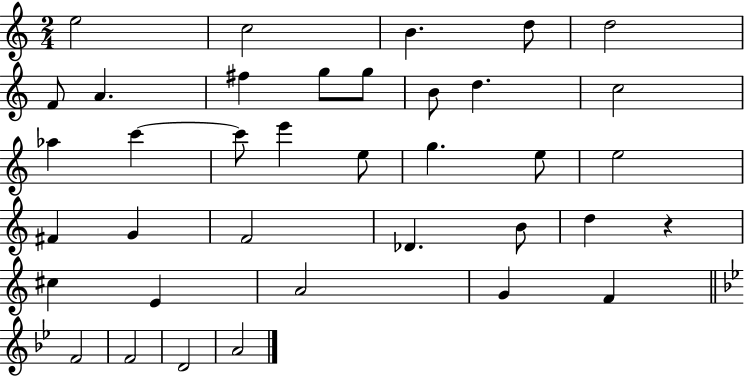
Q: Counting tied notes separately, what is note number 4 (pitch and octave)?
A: D5